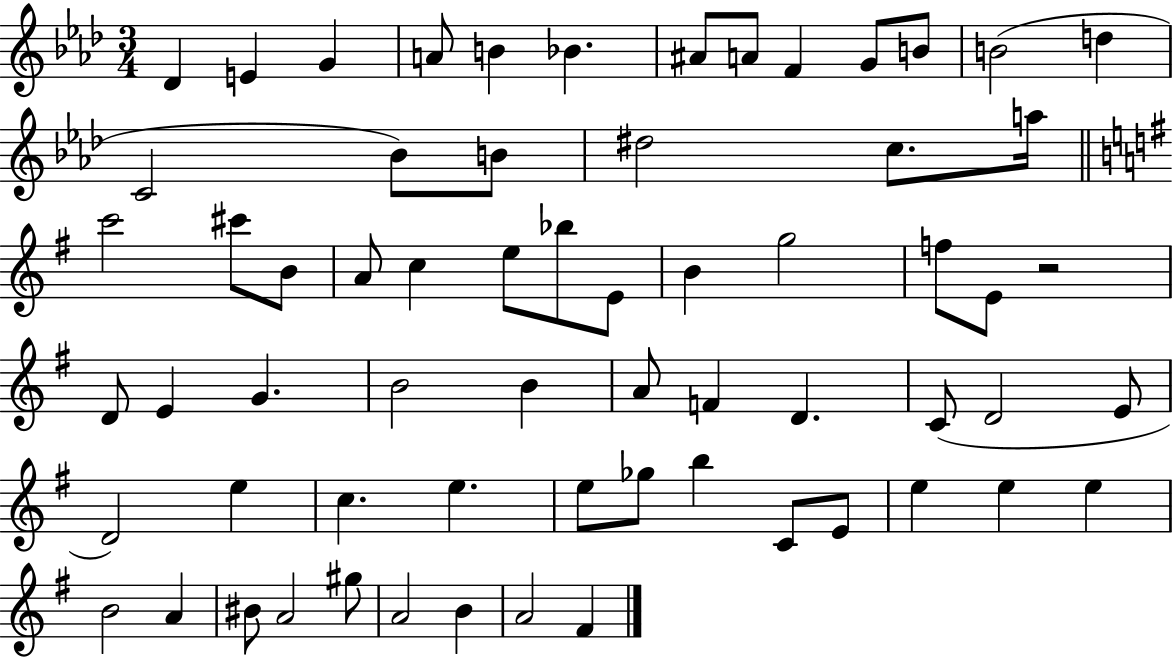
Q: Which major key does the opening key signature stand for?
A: Ab major